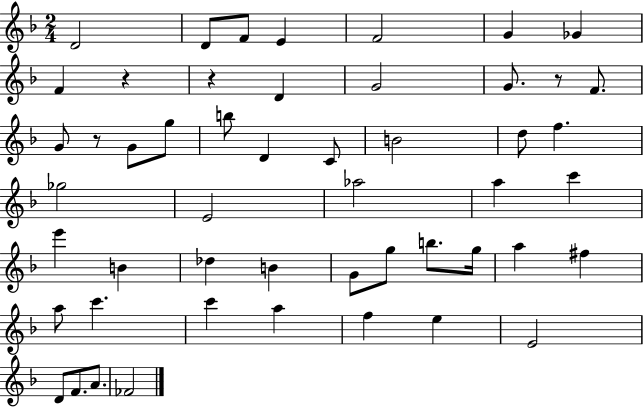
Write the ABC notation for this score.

X:1
T:
M:2/4
L:1/8
K:F
D4 | D F E2 | F4 | G2 _G2 |
F2 z2 | z2 D2 | G4 | G3/2 z F3/2 |
G z G g | =b D2 C | =B4 | d f3 |
_g4 | E4 | _a4 | a2 c'2 |
e'2 =B2 | _d2 =B2 | G g =b3/2 g/2 | a2 ^f2 |
a c'3 | c'2 a2 | f2 e2 | E4 |
D F3/2 A3/2 | _F4 |]